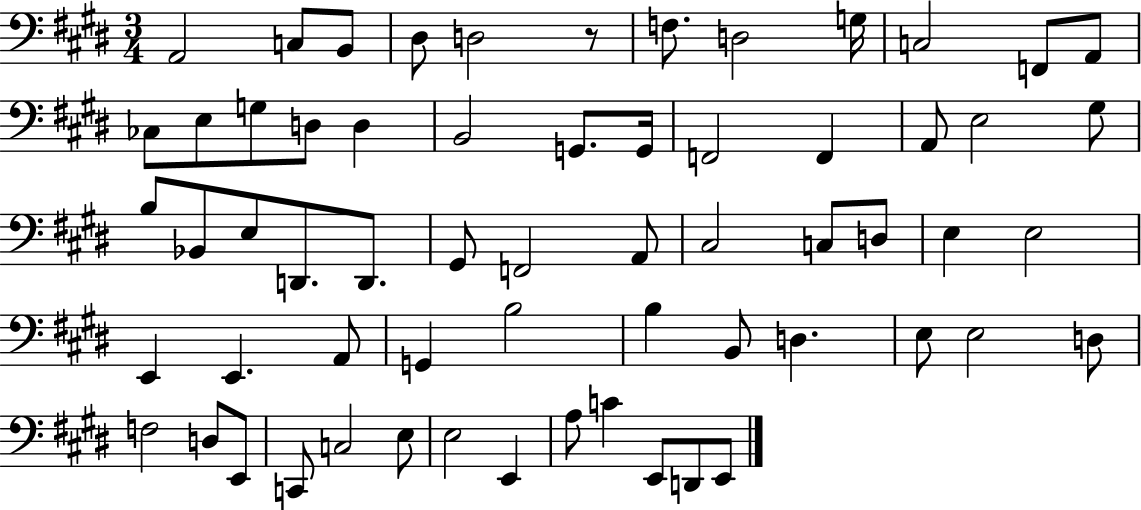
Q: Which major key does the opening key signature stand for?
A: E major